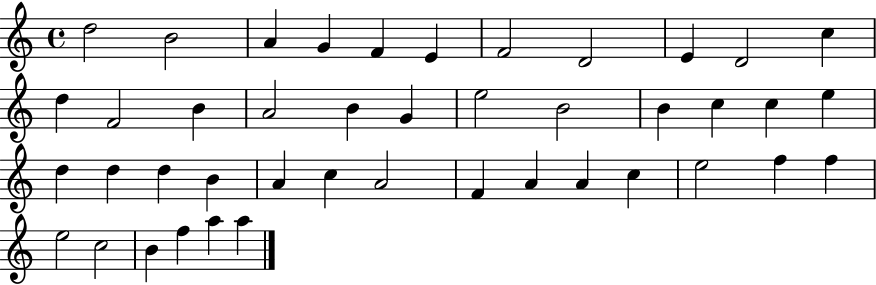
{
  \clef treble
  \time 4/4
  \defaultTimeSignature
  \key c \major
  d''2 b'2 | a'4 g'4 f'4 e'4 | f'2 d'2 | e'4 d'2 c''4 | \break d''4 f'2 b'4 | a'2 b'4 g'4 | e''2 b'2 | b'4 c''4 c''4 e''4 | \break d''4 d''4 d''4 b'4 | a'4 c''4 a'2 | f'4 a'4 a'4 c''4 | e''2 f''4 f''4 | \break e''2 c''2 | b'4 f''4 a''4 a''4 | \bar "|."
}